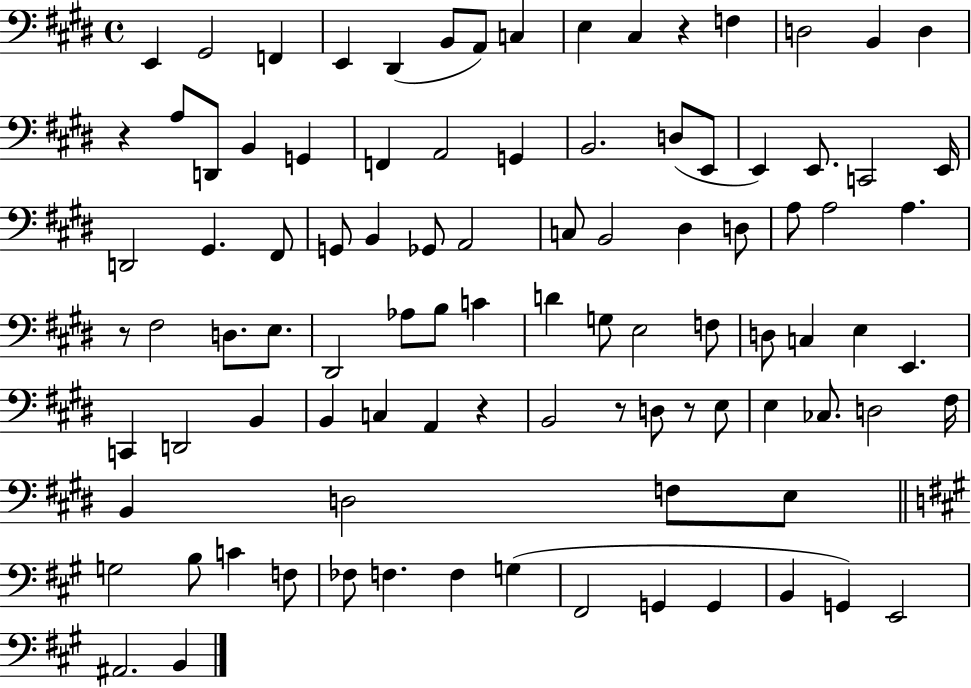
{
  \clef bass
  \time 4/4
  \defaultTimeSignature
  \key e \major
  e,4 gis,2 f,4 | e,4 dis,4( b,8 a,8) c4 | e4 cis4 r4 f4 | d2 b,4 d4 | \break r4 a8 d,8 b,4 g,4 | f,4 a,2 g,4 | b,2. d8( e,8 | e,4) e,8. c,2 e,16 | \break d,2 gis,4. fis,8 | g,8 b,4 ges,8 a,2 | c8 b,2 dis4 d8 | a8 a2 a4. | \break r8 fis2 d8. e8. | dis,2 aes8 b8 c'4 | d'4 g8 e2 f8 | d8 c4 e4 e,4. | \break c,4 d,2 b,4 | b,4 c4 a,4 r4 | b,2 r8 d8 r8 e8 | e4 ces8. d2 fis16 | \break b,4 d2 f8 e8 | \bar "||" \break \key a \major g2 b8 c'4 f8 | fes8 f4. f4 g4( | fis,2 g,4 g,4 | b,4 g,4) e,2 | \break ais,2. b,4 | \bar "|."
}